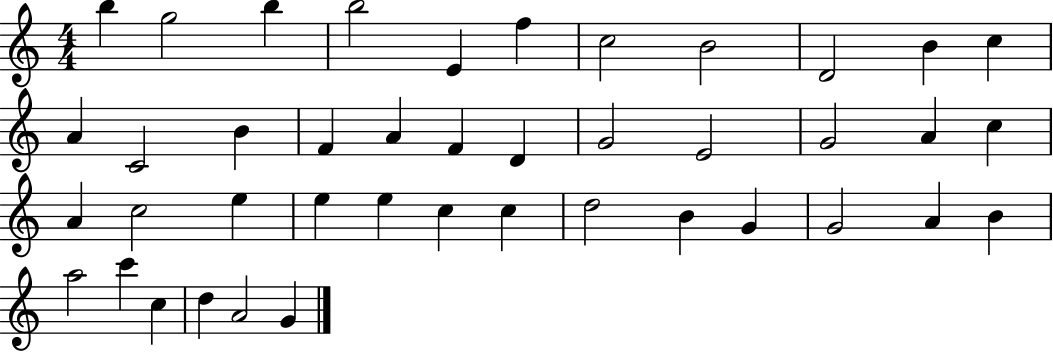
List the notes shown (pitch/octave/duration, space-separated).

B5/q G5/h B5/q B5/h E4/q F5/q C5/h B4/h D4/h B4/q C5/q A4/q C4/h B4/q F4/q A4/q F4/q D4/q G4/h E4/h G4/h A4/q C5/q A4/q C5/h E5/q E5/q E5/q C5/q C5/q D5/h B4/q G4/q G4/h A4/q B4/q A5/h C6/q C5/q D5/q A4/h G4/q